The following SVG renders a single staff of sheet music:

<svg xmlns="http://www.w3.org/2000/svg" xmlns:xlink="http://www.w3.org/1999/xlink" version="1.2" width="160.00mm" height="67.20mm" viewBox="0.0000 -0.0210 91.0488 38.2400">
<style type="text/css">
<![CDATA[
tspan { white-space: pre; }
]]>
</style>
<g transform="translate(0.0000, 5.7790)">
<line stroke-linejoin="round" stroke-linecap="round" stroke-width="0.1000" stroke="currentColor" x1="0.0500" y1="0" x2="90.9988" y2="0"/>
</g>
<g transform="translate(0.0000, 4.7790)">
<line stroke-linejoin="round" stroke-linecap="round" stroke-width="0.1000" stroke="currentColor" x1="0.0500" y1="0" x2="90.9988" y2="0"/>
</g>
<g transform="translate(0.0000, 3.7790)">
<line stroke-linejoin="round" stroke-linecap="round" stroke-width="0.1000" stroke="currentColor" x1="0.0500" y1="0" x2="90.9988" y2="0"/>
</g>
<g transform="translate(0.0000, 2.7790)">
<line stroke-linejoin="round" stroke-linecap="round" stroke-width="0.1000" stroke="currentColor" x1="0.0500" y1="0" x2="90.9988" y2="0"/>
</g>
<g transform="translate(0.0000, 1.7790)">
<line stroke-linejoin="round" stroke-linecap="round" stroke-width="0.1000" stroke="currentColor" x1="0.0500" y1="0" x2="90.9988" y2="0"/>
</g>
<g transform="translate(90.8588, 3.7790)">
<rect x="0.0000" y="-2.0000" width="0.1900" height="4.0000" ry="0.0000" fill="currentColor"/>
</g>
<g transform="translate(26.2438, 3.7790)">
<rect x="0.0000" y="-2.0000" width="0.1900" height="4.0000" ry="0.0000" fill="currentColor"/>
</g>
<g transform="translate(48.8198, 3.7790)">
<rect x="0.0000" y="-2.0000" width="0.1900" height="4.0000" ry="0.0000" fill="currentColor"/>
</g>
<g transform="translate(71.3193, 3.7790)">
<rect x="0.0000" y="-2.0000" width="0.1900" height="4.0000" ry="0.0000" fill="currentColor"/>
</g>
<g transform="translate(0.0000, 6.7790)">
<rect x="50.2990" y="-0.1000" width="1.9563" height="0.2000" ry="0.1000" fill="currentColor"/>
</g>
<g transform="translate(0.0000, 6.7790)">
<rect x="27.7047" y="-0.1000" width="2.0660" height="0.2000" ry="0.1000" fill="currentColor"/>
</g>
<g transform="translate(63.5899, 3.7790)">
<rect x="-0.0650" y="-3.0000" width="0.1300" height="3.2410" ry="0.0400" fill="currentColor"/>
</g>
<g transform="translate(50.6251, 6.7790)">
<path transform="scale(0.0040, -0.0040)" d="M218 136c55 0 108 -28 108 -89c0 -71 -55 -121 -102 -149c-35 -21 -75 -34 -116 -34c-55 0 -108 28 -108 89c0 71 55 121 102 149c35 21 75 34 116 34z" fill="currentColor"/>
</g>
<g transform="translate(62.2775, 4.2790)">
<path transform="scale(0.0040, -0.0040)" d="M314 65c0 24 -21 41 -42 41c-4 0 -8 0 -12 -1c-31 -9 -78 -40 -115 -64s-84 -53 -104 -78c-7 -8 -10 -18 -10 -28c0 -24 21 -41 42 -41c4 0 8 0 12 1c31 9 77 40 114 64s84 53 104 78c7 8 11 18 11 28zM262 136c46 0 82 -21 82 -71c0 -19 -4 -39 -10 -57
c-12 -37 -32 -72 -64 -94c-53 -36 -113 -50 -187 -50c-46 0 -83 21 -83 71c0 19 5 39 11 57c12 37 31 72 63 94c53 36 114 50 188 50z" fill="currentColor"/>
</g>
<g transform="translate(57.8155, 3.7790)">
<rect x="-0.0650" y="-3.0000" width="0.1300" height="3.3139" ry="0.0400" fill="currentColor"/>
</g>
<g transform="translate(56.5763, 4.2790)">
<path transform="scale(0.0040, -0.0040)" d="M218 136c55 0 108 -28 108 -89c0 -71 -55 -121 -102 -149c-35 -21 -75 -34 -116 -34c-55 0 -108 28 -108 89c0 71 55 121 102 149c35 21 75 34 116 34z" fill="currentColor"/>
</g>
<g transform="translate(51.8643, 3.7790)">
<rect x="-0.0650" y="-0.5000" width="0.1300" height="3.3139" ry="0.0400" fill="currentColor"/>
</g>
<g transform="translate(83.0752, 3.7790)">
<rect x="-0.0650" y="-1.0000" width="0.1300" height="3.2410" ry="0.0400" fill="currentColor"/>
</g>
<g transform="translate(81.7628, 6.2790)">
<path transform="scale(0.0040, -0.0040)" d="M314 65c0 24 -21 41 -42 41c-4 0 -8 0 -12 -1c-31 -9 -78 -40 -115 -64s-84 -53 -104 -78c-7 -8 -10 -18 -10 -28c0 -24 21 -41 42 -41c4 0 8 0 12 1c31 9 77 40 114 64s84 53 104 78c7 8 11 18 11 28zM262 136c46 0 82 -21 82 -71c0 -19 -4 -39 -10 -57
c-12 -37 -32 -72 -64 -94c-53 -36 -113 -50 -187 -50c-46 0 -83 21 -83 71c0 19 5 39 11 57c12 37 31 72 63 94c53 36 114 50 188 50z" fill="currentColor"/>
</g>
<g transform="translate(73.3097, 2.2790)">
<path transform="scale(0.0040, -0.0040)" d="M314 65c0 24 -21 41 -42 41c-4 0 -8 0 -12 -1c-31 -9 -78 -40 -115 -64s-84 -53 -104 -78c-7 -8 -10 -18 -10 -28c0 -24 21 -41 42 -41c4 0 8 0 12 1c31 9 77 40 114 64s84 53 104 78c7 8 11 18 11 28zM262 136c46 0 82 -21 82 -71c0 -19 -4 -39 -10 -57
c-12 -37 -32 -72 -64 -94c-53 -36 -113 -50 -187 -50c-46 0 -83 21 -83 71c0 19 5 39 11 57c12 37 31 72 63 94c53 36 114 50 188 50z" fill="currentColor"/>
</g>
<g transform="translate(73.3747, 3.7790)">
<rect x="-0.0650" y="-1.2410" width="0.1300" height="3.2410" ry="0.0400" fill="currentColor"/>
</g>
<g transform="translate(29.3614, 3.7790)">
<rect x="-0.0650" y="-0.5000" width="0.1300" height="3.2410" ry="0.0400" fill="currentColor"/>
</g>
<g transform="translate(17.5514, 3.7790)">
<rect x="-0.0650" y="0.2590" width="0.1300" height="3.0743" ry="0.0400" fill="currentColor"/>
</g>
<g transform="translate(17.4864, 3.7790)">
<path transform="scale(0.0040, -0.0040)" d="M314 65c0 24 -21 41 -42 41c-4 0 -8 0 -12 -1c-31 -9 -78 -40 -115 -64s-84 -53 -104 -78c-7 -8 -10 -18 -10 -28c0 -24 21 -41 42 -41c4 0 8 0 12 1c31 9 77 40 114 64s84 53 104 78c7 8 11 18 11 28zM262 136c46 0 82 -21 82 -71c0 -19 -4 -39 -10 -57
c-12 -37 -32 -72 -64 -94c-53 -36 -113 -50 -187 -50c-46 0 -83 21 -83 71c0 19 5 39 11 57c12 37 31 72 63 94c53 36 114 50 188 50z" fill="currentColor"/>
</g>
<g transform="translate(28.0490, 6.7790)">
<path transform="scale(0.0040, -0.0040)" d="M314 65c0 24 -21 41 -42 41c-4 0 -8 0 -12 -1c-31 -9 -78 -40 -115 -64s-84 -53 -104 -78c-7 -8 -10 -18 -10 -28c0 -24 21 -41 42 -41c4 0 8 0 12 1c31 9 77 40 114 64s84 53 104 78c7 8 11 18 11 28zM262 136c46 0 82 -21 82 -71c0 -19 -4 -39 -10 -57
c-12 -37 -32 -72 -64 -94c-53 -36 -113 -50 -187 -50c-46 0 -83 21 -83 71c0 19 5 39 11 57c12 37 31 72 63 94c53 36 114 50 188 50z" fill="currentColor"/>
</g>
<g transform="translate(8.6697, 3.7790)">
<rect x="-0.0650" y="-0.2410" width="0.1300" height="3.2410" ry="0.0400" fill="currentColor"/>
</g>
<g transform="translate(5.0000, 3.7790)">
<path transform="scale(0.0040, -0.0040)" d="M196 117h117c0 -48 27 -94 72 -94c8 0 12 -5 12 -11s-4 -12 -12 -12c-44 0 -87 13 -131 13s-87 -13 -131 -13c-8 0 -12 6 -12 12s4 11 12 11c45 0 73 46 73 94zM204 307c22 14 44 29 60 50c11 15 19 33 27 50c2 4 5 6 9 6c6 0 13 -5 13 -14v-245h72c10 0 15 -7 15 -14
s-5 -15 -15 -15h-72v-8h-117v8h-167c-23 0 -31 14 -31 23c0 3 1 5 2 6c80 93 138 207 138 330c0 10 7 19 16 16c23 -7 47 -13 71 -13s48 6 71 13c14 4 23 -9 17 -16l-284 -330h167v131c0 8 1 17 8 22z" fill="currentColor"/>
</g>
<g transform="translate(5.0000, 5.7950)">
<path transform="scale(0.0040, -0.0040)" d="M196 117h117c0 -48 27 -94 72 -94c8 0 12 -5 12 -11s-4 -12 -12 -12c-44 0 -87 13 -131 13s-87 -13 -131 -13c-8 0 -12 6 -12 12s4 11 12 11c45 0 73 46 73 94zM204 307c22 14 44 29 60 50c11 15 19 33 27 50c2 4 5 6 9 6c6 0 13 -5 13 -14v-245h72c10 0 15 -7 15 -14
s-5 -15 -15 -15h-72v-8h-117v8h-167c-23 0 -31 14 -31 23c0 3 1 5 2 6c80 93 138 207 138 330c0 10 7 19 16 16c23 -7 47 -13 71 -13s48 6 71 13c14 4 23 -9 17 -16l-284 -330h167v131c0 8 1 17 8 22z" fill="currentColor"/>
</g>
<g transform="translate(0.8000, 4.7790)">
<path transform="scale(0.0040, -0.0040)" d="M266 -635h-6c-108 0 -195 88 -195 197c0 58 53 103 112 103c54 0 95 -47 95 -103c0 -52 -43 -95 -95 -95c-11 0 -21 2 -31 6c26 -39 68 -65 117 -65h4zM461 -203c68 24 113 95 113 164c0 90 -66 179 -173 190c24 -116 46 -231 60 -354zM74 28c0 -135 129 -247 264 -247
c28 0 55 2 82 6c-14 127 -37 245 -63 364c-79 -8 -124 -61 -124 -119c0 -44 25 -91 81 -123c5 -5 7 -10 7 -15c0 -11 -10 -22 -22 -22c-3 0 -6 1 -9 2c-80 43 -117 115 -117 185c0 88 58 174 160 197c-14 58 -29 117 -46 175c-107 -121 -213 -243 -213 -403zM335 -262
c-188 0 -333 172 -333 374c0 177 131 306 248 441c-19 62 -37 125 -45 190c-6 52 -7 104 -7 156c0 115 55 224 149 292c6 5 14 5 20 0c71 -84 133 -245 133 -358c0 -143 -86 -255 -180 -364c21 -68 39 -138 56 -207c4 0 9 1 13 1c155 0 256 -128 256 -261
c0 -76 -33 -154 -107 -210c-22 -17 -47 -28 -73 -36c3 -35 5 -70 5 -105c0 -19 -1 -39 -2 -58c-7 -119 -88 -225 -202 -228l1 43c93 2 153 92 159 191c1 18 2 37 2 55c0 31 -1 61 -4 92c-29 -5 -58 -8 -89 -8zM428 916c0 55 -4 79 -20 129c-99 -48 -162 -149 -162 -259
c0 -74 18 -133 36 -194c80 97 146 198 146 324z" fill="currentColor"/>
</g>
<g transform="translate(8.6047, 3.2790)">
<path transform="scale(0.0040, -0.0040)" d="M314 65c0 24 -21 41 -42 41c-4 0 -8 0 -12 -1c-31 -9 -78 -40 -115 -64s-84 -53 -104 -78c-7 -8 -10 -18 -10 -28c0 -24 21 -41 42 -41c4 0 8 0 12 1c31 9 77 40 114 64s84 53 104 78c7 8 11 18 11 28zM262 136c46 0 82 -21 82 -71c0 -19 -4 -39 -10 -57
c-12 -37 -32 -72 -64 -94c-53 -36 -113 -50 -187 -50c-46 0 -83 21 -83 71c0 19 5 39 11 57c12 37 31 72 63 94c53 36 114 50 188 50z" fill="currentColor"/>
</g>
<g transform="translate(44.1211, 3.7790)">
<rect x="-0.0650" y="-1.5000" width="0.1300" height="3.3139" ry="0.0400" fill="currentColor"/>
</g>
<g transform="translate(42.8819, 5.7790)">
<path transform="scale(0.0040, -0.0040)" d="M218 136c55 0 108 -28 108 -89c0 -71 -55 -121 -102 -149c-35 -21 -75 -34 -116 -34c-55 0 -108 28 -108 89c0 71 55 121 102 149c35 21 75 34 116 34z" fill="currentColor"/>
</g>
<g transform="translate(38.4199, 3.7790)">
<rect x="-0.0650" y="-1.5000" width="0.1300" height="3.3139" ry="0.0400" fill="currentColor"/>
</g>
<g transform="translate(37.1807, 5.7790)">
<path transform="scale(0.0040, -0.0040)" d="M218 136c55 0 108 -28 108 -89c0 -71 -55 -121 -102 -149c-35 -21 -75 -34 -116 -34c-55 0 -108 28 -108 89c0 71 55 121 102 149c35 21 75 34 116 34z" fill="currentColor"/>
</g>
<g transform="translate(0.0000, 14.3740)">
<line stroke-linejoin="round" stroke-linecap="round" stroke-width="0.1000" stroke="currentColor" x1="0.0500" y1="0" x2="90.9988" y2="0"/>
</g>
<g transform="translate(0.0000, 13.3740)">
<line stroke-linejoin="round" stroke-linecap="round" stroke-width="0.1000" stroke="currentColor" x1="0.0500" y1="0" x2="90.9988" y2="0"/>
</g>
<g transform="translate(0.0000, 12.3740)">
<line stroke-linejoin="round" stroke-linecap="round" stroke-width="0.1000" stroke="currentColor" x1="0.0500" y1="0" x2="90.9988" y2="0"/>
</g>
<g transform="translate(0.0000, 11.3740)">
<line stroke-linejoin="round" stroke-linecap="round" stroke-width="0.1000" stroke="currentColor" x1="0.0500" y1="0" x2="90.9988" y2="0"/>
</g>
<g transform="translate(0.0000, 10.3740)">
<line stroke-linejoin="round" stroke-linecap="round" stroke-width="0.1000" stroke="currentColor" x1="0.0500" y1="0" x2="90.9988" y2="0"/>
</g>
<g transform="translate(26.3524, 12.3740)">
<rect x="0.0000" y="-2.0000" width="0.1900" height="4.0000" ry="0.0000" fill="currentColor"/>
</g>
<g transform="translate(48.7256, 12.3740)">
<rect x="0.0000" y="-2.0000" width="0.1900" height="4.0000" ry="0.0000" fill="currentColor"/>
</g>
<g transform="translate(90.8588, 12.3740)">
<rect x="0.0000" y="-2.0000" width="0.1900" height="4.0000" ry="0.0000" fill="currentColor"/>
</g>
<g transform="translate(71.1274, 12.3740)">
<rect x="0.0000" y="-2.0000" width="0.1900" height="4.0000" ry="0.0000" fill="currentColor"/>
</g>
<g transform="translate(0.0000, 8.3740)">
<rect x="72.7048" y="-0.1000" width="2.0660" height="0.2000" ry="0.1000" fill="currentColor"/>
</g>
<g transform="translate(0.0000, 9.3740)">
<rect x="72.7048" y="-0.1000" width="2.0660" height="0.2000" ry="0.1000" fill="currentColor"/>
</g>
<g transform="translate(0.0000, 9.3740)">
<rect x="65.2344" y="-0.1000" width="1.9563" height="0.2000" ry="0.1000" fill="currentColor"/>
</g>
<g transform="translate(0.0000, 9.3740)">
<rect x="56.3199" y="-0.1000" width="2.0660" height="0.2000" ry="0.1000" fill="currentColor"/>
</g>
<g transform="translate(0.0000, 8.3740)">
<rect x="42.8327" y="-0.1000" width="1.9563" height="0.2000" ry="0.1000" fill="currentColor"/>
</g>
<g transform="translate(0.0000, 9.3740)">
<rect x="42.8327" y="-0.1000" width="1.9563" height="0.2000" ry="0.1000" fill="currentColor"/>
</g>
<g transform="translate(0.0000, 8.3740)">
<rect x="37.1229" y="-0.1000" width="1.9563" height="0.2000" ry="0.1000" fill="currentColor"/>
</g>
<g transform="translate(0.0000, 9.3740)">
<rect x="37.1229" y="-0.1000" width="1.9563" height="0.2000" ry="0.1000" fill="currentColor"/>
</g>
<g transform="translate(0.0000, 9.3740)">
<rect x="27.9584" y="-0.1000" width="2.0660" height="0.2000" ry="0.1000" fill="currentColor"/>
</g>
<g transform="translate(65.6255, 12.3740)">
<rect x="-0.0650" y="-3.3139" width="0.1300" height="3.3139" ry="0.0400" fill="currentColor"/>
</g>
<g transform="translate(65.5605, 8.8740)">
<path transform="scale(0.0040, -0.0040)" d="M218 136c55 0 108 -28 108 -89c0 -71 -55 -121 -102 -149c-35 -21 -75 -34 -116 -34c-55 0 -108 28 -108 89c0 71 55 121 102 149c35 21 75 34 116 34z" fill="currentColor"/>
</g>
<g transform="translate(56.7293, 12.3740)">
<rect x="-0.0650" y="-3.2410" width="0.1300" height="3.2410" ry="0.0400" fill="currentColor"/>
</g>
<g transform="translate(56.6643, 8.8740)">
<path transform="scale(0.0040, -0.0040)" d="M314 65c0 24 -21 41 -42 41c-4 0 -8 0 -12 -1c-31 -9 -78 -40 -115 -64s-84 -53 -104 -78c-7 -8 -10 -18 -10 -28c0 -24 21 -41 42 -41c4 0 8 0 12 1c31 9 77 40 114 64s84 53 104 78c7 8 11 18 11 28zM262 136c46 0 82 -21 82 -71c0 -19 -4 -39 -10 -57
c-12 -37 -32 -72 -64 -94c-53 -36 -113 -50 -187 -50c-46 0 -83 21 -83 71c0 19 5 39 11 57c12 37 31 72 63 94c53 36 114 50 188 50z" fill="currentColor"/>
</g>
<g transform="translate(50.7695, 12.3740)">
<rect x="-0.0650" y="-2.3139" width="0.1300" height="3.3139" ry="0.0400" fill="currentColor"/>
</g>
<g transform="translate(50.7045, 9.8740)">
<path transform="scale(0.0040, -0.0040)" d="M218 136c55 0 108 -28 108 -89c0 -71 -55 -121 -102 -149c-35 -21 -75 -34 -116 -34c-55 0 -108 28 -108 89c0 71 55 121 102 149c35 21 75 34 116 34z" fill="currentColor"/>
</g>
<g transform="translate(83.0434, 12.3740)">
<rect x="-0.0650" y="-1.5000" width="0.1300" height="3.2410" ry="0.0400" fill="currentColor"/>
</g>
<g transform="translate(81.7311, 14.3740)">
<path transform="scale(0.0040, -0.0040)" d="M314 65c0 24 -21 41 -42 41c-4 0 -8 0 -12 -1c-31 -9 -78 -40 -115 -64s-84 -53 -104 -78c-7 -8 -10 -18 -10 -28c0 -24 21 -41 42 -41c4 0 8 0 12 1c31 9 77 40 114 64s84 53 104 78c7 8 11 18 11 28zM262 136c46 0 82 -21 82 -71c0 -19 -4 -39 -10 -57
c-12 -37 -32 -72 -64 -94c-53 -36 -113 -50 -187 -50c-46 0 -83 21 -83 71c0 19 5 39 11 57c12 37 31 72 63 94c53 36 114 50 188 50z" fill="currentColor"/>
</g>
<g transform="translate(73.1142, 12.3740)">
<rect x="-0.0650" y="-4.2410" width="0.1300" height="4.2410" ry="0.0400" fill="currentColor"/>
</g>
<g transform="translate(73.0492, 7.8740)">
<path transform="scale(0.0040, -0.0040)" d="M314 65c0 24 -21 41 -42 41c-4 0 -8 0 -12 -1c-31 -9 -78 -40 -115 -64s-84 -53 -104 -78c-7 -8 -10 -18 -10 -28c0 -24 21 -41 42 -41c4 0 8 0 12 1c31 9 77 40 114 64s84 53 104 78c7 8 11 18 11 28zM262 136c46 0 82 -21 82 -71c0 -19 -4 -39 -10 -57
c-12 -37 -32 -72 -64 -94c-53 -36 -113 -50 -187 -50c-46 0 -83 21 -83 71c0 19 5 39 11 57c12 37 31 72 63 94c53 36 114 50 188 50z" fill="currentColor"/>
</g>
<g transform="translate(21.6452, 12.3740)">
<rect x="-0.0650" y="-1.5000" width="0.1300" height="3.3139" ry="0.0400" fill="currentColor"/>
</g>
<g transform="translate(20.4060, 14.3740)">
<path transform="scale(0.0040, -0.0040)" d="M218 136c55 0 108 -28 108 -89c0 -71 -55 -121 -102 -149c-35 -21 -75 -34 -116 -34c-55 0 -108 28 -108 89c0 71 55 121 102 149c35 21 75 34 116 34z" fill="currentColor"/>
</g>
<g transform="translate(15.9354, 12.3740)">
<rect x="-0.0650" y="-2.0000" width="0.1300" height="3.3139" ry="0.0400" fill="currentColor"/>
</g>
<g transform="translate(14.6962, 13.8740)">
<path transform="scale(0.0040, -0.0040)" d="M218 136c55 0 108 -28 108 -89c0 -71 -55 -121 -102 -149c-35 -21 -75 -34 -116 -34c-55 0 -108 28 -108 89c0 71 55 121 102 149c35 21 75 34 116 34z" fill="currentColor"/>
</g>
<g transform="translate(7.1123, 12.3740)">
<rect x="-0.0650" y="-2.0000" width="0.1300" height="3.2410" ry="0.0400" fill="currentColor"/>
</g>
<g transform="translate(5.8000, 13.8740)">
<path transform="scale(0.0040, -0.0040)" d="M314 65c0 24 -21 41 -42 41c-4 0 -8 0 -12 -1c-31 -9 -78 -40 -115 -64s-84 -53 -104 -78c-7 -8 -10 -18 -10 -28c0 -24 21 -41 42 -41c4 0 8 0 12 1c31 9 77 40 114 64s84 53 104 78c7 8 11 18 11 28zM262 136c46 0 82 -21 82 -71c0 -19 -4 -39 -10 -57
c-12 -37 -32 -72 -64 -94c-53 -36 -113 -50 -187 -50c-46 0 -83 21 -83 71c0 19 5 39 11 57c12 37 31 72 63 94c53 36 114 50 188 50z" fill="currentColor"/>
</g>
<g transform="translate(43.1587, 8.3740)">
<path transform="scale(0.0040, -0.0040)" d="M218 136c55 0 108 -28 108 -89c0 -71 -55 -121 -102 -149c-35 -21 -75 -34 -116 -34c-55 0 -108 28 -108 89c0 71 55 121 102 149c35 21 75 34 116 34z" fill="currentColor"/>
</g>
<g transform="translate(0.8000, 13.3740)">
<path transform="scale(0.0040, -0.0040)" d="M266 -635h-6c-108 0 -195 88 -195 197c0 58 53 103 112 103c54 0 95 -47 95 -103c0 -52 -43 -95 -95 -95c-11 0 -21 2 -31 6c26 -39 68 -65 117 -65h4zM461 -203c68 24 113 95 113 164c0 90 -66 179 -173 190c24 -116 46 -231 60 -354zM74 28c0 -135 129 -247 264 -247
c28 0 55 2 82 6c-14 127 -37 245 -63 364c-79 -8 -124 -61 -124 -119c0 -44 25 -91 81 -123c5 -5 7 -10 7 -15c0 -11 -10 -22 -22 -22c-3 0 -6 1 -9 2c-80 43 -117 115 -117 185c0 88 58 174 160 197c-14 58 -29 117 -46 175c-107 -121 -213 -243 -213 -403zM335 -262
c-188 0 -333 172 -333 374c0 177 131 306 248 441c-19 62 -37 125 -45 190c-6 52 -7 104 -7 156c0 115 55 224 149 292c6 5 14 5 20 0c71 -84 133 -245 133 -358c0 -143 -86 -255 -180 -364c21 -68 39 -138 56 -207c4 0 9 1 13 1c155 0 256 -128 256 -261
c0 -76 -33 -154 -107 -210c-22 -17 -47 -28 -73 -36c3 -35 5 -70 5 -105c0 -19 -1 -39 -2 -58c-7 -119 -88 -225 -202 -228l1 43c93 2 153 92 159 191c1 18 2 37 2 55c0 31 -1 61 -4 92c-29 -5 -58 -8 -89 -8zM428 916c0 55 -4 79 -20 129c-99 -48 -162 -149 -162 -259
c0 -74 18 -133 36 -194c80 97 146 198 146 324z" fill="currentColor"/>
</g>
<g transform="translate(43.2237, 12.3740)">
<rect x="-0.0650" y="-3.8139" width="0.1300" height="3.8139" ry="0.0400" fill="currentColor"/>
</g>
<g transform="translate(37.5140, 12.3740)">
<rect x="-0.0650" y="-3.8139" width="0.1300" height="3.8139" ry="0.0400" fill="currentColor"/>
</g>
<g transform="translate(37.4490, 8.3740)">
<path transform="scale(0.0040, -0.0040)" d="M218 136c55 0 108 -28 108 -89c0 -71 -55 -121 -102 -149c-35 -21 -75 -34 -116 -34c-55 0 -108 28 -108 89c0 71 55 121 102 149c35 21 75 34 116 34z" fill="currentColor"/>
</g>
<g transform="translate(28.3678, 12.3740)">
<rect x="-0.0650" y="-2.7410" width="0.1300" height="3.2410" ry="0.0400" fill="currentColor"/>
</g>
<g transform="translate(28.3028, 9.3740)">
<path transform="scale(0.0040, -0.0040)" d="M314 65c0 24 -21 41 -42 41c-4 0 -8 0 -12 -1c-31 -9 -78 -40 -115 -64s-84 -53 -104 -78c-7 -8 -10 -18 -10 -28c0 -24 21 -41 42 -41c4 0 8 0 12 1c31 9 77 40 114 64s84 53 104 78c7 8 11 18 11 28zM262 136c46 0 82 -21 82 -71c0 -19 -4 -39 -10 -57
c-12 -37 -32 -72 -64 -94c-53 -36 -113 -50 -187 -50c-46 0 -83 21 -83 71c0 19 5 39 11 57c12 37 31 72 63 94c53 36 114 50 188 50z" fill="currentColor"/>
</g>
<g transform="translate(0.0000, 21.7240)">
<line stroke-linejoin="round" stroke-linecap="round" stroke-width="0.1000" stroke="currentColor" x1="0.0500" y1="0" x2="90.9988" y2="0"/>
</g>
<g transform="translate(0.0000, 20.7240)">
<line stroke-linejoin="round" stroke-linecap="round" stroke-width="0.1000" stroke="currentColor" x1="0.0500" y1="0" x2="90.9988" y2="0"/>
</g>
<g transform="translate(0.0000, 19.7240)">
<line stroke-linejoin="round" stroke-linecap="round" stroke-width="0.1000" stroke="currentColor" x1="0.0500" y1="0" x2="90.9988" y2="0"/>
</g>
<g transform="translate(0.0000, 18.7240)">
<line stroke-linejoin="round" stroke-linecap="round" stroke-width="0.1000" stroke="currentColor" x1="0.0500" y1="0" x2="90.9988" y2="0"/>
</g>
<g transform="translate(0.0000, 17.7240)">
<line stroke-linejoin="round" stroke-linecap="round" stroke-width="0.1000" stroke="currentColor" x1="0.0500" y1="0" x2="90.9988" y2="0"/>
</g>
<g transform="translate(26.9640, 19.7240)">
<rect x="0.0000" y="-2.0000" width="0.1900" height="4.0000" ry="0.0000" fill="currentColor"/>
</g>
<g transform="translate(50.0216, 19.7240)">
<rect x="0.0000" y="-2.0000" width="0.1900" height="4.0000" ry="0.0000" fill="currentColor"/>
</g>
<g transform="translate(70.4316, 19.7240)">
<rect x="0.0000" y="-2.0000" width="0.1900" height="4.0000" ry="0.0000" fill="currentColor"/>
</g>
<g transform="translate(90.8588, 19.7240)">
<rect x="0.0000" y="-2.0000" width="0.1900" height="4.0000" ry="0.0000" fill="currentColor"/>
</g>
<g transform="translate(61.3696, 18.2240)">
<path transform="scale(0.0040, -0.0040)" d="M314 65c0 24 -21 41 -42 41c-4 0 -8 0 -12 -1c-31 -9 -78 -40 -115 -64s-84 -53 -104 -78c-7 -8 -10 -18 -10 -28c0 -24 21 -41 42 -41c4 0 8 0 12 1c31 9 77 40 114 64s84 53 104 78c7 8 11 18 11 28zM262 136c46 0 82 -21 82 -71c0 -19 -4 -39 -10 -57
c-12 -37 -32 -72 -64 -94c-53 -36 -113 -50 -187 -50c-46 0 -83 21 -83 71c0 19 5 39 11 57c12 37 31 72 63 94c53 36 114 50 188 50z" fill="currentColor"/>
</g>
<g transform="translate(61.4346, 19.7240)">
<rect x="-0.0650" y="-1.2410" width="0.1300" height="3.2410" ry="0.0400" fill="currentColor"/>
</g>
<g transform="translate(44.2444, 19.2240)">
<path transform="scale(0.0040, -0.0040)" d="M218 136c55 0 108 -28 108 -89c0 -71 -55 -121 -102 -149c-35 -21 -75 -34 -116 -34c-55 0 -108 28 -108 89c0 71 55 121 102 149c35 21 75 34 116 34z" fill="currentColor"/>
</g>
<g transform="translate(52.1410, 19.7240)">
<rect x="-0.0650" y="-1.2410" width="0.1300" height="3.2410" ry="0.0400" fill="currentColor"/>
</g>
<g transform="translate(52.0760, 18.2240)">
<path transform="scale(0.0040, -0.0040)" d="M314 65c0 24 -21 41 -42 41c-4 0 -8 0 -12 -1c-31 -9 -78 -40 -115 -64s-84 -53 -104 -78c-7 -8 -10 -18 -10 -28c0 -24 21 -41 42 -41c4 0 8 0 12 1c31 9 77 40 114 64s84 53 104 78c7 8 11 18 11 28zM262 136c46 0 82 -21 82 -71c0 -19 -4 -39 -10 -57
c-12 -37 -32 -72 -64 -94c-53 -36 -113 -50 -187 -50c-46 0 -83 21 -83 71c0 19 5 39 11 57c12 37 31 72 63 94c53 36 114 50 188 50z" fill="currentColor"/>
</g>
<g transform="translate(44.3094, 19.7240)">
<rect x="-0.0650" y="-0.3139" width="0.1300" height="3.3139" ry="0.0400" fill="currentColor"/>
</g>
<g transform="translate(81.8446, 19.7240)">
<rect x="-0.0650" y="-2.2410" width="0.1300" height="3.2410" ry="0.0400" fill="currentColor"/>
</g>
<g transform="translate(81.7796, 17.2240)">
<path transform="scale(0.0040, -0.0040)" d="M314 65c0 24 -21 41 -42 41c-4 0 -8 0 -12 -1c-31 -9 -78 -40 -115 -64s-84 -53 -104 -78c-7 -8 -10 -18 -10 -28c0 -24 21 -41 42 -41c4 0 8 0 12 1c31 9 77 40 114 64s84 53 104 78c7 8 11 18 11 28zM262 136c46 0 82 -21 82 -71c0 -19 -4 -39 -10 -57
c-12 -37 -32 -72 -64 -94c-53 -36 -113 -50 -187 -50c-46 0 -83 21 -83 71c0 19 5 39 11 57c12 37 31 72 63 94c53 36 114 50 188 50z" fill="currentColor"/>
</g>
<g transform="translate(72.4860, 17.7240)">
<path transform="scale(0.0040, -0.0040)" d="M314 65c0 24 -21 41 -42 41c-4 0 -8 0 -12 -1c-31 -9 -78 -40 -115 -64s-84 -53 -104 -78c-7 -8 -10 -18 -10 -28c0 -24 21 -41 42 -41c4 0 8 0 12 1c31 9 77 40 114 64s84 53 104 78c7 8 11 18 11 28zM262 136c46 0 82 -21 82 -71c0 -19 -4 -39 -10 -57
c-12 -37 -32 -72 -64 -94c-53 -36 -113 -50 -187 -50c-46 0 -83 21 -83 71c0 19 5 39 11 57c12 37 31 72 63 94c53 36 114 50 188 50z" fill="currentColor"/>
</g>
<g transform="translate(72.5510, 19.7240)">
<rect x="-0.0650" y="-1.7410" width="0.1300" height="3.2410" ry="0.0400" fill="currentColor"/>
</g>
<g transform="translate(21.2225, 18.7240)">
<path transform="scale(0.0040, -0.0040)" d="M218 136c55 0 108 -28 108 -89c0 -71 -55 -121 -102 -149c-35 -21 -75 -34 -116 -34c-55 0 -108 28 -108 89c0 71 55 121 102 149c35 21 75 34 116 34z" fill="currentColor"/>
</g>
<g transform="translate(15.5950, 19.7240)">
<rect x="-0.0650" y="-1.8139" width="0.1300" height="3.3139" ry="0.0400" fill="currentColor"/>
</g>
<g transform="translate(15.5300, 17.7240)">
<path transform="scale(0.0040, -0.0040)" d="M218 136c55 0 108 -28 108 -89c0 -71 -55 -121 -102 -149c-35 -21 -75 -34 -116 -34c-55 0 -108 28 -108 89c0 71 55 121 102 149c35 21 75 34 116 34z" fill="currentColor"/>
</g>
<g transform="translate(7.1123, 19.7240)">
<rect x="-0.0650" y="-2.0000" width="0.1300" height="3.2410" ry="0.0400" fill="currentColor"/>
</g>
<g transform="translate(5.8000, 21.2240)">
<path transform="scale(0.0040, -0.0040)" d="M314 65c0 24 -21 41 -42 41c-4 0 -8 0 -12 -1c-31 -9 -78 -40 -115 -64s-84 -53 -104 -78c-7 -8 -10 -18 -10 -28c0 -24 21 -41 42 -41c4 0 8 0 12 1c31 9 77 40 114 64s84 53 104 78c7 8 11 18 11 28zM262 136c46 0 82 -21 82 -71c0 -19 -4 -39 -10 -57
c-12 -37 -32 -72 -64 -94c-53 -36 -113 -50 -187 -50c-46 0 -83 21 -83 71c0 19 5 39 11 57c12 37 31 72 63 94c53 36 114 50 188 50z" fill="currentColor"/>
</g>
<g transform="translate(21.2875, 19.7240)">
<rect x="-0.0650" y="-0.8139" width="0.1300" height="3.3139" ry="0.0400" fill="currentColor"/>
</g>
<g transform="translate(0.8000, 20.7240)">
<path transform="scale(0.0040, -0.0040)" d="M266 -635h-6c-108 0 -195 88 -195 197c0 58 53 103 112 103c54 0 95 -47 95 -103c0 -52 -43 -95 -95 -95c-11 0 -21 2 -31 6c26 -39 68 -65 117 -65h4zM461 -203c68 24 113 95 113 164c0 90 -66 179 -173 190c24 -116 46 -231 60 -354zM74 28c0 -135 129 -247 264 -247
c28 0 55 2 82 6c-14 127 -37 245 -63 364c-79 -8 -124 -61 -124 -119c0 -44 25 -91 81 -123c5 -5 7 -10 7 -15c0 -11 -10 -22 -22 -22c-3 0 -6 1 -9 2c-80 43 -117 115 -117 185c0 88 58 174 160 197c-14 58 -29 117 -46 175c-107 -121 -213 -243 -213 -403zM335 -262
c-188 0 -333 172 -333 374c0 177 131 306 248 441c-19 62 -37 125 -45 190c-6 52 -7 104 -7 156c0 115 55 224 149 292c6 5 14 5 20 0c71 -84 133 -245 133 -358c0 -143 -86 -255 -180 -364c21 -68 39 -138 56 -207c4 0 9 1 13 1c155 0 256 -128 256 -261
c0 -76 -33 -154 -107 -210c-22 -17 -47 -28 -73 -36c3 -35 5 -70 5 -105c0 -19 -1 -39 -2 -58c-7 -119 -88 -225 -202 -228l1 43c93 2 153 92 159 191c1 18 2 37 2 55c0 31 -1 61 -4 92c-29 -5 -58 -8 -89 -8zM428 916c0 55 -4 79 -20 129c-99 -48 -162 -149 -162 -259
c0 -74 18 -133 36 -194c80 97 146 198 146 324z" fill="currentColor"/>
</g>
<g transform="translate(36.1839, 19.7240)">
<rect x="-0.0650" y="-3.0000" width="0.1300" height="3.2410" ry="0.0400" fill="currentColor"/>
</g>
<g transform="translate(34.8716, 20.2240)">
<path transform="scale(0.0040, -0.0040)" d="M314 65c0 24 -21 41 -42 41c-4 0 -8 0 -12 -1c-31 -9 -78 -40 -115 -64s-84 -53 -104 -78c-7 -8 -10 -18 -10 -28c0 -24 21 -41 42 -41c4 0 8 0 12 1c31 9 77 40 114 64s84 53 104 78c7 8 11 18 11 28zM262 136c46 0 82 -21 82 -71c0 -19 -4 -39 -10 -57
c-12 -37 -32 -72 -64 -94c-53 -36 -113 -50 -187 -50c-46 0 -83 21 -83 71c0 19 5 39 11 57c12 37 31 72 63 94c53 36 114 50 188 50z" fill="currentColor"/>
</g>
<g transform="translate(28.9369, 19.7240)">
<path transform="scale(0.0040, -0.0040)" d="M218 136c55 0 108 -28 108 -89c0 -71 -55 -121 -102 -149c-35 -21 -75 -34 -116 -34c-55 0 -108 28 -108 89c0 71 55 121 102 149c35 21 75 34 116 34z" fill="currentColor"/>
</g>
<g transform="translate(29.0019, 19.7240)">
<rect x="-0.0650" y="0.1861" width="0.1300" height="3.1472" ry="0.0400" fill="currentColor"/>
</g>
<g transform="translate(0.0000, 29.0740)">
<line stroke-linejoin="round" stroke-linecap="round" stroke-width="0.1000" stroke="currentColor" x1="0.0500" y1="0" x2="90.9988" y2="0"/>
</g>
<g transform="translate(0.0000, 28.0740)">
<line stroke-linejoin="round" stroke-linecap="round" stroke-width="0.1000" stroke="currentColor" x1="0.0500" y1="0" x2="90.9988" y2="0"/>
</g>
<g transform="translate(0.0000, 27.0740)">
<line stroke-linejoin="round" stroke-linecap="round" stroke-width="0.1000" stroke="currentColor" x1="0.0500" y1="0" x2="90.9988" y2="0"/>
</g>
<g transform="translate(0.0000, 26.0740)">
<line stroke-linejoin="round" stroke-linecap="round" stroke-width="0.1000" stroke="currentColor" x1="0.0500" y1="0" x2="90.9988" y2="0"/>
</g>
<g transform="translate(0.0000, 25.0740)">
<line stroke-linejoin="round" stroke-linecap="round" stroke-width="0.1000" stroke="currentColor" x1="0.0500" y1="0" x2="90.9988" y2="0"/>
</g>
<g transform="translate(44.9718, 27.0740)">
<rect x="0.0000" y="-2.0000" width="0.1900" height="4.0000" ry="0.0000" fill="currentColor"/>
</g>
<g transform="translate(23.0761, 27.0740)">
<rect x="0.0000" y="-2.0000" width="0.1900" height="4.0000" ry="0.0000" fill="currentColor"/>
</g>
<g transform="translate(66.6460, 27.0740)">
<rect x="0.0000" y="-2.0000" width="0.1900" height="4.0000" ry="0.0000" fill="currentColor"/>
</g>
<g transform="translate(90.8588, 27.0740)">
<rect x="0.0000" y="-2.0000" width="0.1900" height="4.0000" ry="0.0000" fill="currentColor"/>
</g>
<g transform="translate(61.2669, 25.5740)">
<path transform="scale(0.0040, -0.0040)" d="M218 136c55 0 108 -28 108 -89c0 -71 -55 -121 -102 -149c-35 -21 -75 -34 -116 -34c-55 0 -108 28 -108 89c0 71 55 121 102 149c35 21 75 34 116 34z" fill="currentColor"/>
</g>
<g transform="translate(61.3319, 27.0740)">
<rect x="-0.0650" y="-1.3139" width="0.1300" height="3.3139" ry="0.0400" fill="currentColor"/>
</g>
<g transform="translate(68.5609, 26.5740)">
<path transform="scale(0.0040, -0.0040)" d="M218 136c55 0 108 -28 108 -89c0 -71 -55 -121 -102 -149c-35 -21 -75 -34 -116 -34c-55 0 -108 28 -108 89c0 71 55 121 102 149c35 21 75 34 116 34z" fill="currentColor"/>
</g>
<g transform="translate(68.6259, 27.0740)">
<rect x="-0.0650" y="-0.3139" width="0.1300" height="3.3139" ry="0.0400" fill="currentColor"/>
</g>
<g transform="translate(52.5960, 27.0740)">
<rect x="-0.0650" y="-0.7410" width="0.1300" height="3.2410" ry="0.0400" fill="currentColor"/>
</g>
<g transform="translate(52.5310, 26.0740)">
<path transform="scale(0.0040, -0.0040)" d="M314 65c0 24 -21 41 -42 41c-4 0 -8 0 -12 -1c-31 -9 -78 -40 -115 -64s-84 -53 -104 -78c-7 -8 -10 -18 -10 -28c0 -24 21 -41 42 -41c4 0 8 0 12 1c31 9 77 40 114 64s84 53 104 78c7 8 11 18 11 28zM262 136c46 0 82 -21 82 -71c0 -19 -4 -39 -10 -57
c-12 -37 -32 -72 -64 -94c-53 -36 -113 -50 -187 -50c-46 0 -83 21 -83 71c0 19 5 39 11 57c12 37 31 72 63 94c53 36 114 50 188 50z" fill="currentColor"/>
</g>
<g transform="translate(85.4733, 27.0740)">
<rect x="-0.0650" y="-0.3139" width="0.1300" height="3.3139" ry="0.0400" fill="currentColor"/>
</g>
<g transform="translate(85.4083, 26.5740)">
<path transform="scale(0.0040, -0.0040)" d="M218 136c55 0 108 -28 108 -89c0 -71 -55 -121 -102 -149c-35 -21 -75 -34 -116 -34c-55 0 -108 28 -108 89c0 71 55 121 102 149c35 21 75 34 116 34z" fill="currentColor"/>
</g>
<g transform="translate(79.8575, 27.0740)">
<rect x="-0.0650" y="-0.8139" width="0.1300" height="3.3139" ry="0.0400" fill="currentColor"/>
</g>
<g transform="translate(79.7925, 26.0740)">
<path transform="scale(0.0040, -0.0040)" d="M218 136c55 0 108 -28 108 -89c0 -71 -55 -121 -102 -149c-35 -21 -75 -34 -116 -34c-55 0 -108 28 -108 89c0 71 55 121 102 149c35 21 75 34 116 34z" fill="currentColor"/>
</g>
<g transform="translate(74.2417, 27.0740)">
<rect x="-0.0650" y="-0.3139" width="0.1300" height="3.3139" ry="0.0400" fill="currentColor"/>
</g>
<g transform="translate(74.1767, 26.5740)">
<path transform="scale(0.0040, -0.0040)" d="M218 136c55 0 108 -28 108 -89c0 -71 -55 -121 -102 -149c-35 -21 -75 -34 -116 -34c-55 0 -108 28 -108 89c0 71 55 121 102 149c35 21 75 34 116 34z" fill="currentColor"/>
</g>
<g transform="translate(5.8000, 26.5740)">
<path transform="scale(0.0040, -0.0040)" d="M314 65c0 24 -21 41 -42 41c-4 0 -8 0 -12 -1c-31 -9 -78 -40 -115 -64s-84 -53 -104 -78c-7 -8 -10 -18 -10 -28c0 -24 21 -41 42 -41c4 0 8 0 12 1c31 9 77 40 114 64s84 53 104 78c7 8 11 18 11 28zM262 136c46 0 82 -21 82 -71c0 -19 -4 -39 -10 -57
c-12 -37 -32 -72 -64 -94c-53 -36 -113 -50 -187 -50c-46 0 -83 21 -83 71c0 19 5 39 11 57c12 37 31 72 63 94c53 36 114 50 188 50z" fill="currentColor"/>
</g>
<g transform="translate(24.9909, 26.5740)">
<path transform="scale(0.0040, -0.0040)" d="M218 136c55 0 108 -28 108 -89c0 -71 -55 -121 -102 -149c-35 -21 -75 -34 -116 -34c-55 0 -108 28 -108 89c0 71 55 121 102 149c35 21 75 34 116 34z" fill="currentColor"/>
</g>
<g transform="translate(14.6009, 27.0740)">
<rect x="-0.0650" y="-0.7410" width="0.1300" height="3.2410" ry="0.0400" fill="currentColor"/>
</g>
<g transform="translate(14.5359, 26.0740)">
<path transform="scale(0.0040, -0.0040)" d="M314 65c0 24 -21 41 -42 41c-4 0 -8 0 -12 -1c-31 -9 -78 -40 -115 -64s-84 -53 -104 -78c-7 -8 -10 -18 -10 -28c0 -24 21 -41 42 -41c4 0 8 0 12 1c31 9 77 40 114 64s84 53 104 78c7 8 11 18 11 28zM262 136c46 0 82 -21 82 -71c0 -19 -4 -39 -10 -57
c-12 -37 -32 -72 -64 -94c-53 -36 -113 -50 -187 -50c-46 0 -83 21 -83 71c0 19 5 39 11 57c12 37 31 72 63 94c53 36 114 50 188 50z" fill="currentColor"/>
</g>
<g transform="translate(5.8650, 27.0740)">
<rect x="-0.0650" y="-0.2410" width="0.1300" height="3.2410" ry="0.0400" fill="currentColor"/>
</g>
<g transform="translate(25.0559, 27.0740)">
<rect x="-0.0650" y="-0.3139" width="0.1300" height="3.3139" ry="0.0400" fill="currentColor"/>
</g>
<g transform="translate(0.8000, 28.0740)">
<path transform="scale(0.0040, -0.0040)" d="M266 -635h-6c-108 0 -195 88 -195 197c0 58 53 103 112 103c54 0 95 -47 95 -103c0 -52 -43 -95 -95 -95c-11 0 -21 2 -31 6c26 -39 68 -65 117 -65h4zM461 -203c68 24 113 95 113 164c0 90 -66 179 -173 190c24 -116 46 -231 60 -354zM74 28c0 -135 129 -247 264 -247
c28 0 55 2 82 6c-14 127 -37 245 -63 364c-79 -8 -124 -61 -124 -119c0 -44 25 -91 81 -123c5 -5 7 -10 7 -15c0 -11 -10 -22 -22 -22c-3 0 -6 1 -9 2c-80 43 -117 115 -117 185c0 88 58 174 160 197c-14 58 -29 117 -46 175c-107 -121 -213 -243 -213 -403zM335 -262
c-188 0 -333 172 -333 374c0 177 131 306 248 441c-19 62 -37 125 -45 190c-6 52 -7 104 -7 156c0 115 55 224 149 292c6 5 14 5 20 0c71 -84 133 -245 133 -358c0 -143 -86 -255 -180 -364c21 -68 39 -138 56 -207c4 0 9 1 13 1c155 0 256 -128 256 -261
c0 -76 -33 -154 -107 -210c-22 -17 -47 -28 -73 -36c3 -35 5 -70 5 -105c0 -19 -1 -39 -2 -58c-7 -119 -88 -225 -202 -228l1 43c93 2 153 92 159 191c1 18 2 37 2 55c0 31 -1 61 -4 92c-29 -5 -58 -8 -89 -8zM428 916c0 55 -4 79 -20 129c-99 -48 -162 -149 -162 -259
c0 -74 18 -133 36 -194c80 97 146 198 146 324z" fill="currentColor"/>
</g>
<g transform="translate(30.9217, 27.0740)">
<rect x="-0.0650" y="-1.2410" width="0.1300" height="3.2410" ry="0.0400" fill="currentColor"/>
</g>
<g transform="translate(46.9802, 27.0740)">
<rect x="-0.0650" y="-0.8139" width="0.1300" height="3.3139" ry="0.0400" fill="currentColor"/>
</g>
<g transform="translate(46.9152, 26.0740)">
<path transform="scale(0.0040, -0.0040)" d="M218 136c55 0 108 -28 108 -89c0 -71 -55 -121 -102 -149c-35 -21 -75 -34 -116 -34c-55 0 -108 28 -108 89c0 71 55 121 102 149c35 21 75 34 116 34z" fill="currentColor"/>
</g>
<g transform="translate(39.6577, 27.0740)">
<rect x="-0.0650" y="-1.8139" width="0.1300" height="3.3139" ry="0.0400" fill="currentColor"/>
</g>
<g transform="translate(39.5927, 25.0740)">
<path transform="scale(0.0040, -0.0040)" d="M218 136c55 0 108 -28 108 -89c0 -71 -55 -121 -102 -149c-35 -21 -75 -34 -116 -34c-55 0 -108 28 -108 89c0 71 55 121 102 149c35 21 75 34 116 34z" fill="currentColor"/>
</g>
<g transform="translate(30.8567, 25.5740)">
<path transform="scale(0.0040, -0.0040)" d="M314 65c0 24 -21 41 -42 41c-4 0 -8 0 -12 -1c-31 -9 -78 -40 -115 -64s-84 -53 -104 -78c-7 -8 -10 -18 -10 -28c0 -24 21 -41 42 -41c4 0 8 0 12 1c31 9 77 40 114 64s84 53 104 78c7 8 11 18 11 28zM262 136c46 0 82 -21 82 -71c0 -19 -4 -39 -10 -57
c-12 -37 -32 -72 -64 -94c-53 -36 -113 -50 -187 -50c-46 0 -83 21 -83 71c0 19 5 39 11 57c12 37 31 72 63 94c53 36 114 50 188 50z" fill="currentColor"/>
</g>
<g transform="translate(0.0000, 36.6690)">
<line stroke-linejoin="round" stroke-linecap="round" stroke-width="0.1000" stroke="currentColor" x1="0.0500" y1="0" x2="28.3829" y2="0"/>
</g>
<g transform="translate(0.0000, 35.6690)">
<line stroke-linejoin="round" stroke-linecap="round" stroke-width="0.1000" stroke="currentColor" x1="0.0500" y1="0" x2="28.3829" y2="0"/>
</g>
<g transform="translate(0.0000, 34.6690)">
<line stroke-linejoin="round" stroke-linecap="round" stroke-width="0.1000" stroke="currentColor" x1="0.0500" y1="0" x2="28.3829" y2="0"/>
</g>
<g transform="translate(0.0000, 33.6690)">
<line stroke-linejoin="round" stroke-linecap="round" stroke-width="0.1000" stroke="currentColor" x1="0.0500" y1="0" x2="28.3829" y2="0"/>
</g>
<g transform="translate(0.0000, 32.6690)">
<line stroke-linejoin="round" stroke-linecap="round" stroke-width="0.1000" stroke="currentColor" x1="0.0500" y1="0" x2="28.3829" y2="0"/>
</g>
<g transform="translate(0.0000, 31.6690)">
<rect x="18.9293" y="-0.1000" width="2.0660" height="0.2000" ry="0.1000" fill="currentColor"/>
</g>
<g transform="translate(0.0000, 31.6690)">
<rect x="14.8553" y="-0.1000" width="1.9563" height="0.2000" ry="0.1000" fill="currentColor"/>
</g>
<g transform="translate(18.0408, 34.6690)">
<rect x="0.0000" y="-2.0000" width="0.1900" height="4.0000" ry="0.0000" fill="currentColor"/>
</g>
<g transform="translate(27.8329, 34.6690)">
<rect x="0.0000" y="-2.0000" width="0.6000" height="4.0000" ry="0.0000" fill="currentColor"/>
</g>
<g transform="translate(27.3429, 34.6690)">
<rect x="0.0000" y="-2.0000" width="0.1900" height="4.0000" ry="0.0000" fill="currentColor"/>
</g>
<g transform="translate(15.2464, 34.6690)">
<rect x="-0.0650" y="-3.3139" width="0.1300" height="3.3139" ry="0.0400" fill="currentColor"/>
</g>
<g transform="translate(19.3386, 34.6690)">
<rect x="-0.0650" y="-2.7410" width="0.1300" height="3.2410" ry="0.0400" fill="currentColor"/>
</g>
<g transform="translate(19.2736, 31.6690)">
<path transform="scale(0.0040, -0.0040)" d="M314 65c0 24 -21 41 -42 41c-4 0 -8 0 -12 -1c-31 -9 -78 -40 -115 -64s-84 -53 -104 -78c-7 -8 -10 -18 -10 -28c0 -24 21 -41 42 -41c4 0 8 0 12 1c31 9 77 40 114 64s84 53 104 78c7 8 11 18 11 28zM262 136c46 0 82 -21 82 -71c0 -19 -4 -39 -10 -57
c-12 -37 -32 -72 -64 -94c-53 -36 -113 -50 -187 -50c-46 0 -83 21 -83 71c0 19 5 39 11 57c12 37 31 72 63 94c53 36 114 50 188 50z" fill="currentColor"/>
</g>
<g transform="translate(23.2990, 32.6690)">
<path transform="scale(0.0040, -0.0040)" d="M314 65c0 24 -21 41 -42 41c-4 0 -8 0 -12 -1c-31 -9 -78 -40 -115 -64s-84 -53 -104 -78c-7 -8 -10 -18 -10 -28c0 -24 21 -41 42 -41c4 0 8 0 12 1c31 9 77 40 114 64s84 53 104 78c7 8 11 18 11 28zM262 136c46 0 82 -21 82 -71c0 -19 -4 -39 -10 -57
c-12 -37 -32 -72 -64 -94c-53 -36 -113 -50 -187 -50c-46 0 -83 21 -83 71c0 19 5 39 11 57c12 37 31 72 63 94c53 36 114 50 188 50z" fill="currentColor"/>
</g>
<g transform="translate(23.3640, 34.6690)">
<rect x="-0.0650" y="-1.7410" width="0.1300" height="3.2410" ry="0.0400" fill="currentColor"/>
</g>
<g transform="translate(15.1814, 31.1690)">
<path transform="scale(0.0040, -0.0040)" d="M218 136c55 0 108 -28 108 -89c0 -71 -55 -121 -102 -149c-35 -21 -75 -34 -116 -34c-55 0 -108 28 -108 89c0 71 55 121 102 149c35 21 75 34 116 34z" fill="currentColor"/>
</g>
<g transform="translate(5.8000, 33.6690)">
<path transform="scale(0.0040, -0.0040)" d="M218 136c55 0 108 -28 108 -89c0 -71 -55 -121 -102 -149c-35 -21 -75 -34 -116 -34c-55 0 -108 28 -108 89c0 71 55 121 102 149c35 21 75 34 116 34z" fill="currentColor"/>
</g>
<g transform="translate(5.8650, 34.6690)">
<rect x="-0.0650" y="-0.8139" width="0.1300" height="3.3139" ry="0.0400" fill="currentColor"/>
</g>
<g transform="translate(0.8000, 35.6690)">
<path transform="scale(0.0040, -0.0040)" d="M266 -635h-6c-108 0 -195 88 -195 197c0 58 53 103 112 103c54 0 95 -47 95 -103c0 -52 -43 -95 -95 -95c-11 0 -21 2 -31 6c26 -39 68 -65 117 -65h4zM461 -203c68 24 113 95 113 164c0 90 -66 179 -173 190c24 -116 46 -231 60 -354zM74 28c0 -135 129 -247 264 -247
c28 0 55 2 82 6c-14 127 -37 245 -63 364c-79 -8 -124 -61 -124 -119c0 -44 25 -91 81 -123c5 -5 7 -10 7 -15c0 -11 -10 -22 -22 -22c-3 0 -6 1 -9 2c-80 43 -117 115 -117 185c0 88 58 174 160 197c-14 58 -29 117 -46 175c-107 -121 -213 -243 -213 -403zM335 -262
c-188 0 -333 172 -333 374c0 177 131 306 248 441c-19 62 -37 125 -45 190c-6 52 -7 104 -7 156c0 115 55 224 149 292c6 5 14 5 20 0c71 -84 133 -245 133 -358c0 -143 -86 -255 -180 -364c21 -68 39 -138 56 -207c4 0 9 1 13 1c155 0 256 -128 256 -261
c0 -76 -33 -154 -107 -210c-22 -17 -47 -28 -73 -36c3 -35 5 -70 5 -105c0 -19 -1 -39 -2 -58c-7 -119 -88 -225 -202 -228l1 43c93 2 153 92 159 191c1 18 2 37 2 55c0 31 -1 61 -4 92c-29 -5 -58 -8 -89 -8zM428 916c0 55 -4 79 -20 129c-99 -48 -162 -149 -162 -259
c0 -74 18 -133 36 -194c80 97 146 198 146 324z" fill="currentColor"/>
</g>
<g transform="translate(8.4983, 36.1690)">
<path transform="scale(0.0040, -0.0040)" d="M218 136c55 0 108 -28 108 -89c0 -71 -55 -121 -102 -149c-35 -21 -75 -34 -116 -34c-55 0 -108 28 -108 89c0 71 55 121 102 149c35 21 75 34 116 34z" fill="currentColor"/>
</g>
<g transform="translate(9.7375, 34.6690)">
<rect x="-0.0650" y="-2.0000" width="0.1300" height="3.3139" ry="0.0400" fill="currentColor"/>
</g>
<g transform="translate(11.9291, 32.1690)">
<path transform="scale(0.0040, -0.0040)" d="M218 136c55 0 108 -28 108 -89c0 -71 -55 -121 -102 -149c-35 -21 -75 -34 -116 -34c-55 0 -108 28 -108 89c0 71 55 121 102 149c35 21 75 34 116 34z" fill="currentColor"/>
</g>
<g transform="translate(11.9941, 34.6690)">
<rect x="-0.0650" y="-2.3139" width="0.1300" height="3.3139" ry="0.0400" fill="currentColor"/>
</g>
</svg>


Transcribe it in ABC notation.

X:1
T:
M:4/4
L:1/8
K:C
c4 B4 | C4 E2 E2 | C2 A2 A4 | e4 D4 |
F4 F2 E2 | a4 c'2 c'2 | g2 b4 b2 | d'4 E4 |
F4 f2 d2 | B2 A4 c2 | e4 e4 | f4 g4 |
c4 d4 | c2 e4 f2 | d2 d4 e2 | c2 c2 d2 c2 |
d2 F2 g2 b2 | a4 f4 |]